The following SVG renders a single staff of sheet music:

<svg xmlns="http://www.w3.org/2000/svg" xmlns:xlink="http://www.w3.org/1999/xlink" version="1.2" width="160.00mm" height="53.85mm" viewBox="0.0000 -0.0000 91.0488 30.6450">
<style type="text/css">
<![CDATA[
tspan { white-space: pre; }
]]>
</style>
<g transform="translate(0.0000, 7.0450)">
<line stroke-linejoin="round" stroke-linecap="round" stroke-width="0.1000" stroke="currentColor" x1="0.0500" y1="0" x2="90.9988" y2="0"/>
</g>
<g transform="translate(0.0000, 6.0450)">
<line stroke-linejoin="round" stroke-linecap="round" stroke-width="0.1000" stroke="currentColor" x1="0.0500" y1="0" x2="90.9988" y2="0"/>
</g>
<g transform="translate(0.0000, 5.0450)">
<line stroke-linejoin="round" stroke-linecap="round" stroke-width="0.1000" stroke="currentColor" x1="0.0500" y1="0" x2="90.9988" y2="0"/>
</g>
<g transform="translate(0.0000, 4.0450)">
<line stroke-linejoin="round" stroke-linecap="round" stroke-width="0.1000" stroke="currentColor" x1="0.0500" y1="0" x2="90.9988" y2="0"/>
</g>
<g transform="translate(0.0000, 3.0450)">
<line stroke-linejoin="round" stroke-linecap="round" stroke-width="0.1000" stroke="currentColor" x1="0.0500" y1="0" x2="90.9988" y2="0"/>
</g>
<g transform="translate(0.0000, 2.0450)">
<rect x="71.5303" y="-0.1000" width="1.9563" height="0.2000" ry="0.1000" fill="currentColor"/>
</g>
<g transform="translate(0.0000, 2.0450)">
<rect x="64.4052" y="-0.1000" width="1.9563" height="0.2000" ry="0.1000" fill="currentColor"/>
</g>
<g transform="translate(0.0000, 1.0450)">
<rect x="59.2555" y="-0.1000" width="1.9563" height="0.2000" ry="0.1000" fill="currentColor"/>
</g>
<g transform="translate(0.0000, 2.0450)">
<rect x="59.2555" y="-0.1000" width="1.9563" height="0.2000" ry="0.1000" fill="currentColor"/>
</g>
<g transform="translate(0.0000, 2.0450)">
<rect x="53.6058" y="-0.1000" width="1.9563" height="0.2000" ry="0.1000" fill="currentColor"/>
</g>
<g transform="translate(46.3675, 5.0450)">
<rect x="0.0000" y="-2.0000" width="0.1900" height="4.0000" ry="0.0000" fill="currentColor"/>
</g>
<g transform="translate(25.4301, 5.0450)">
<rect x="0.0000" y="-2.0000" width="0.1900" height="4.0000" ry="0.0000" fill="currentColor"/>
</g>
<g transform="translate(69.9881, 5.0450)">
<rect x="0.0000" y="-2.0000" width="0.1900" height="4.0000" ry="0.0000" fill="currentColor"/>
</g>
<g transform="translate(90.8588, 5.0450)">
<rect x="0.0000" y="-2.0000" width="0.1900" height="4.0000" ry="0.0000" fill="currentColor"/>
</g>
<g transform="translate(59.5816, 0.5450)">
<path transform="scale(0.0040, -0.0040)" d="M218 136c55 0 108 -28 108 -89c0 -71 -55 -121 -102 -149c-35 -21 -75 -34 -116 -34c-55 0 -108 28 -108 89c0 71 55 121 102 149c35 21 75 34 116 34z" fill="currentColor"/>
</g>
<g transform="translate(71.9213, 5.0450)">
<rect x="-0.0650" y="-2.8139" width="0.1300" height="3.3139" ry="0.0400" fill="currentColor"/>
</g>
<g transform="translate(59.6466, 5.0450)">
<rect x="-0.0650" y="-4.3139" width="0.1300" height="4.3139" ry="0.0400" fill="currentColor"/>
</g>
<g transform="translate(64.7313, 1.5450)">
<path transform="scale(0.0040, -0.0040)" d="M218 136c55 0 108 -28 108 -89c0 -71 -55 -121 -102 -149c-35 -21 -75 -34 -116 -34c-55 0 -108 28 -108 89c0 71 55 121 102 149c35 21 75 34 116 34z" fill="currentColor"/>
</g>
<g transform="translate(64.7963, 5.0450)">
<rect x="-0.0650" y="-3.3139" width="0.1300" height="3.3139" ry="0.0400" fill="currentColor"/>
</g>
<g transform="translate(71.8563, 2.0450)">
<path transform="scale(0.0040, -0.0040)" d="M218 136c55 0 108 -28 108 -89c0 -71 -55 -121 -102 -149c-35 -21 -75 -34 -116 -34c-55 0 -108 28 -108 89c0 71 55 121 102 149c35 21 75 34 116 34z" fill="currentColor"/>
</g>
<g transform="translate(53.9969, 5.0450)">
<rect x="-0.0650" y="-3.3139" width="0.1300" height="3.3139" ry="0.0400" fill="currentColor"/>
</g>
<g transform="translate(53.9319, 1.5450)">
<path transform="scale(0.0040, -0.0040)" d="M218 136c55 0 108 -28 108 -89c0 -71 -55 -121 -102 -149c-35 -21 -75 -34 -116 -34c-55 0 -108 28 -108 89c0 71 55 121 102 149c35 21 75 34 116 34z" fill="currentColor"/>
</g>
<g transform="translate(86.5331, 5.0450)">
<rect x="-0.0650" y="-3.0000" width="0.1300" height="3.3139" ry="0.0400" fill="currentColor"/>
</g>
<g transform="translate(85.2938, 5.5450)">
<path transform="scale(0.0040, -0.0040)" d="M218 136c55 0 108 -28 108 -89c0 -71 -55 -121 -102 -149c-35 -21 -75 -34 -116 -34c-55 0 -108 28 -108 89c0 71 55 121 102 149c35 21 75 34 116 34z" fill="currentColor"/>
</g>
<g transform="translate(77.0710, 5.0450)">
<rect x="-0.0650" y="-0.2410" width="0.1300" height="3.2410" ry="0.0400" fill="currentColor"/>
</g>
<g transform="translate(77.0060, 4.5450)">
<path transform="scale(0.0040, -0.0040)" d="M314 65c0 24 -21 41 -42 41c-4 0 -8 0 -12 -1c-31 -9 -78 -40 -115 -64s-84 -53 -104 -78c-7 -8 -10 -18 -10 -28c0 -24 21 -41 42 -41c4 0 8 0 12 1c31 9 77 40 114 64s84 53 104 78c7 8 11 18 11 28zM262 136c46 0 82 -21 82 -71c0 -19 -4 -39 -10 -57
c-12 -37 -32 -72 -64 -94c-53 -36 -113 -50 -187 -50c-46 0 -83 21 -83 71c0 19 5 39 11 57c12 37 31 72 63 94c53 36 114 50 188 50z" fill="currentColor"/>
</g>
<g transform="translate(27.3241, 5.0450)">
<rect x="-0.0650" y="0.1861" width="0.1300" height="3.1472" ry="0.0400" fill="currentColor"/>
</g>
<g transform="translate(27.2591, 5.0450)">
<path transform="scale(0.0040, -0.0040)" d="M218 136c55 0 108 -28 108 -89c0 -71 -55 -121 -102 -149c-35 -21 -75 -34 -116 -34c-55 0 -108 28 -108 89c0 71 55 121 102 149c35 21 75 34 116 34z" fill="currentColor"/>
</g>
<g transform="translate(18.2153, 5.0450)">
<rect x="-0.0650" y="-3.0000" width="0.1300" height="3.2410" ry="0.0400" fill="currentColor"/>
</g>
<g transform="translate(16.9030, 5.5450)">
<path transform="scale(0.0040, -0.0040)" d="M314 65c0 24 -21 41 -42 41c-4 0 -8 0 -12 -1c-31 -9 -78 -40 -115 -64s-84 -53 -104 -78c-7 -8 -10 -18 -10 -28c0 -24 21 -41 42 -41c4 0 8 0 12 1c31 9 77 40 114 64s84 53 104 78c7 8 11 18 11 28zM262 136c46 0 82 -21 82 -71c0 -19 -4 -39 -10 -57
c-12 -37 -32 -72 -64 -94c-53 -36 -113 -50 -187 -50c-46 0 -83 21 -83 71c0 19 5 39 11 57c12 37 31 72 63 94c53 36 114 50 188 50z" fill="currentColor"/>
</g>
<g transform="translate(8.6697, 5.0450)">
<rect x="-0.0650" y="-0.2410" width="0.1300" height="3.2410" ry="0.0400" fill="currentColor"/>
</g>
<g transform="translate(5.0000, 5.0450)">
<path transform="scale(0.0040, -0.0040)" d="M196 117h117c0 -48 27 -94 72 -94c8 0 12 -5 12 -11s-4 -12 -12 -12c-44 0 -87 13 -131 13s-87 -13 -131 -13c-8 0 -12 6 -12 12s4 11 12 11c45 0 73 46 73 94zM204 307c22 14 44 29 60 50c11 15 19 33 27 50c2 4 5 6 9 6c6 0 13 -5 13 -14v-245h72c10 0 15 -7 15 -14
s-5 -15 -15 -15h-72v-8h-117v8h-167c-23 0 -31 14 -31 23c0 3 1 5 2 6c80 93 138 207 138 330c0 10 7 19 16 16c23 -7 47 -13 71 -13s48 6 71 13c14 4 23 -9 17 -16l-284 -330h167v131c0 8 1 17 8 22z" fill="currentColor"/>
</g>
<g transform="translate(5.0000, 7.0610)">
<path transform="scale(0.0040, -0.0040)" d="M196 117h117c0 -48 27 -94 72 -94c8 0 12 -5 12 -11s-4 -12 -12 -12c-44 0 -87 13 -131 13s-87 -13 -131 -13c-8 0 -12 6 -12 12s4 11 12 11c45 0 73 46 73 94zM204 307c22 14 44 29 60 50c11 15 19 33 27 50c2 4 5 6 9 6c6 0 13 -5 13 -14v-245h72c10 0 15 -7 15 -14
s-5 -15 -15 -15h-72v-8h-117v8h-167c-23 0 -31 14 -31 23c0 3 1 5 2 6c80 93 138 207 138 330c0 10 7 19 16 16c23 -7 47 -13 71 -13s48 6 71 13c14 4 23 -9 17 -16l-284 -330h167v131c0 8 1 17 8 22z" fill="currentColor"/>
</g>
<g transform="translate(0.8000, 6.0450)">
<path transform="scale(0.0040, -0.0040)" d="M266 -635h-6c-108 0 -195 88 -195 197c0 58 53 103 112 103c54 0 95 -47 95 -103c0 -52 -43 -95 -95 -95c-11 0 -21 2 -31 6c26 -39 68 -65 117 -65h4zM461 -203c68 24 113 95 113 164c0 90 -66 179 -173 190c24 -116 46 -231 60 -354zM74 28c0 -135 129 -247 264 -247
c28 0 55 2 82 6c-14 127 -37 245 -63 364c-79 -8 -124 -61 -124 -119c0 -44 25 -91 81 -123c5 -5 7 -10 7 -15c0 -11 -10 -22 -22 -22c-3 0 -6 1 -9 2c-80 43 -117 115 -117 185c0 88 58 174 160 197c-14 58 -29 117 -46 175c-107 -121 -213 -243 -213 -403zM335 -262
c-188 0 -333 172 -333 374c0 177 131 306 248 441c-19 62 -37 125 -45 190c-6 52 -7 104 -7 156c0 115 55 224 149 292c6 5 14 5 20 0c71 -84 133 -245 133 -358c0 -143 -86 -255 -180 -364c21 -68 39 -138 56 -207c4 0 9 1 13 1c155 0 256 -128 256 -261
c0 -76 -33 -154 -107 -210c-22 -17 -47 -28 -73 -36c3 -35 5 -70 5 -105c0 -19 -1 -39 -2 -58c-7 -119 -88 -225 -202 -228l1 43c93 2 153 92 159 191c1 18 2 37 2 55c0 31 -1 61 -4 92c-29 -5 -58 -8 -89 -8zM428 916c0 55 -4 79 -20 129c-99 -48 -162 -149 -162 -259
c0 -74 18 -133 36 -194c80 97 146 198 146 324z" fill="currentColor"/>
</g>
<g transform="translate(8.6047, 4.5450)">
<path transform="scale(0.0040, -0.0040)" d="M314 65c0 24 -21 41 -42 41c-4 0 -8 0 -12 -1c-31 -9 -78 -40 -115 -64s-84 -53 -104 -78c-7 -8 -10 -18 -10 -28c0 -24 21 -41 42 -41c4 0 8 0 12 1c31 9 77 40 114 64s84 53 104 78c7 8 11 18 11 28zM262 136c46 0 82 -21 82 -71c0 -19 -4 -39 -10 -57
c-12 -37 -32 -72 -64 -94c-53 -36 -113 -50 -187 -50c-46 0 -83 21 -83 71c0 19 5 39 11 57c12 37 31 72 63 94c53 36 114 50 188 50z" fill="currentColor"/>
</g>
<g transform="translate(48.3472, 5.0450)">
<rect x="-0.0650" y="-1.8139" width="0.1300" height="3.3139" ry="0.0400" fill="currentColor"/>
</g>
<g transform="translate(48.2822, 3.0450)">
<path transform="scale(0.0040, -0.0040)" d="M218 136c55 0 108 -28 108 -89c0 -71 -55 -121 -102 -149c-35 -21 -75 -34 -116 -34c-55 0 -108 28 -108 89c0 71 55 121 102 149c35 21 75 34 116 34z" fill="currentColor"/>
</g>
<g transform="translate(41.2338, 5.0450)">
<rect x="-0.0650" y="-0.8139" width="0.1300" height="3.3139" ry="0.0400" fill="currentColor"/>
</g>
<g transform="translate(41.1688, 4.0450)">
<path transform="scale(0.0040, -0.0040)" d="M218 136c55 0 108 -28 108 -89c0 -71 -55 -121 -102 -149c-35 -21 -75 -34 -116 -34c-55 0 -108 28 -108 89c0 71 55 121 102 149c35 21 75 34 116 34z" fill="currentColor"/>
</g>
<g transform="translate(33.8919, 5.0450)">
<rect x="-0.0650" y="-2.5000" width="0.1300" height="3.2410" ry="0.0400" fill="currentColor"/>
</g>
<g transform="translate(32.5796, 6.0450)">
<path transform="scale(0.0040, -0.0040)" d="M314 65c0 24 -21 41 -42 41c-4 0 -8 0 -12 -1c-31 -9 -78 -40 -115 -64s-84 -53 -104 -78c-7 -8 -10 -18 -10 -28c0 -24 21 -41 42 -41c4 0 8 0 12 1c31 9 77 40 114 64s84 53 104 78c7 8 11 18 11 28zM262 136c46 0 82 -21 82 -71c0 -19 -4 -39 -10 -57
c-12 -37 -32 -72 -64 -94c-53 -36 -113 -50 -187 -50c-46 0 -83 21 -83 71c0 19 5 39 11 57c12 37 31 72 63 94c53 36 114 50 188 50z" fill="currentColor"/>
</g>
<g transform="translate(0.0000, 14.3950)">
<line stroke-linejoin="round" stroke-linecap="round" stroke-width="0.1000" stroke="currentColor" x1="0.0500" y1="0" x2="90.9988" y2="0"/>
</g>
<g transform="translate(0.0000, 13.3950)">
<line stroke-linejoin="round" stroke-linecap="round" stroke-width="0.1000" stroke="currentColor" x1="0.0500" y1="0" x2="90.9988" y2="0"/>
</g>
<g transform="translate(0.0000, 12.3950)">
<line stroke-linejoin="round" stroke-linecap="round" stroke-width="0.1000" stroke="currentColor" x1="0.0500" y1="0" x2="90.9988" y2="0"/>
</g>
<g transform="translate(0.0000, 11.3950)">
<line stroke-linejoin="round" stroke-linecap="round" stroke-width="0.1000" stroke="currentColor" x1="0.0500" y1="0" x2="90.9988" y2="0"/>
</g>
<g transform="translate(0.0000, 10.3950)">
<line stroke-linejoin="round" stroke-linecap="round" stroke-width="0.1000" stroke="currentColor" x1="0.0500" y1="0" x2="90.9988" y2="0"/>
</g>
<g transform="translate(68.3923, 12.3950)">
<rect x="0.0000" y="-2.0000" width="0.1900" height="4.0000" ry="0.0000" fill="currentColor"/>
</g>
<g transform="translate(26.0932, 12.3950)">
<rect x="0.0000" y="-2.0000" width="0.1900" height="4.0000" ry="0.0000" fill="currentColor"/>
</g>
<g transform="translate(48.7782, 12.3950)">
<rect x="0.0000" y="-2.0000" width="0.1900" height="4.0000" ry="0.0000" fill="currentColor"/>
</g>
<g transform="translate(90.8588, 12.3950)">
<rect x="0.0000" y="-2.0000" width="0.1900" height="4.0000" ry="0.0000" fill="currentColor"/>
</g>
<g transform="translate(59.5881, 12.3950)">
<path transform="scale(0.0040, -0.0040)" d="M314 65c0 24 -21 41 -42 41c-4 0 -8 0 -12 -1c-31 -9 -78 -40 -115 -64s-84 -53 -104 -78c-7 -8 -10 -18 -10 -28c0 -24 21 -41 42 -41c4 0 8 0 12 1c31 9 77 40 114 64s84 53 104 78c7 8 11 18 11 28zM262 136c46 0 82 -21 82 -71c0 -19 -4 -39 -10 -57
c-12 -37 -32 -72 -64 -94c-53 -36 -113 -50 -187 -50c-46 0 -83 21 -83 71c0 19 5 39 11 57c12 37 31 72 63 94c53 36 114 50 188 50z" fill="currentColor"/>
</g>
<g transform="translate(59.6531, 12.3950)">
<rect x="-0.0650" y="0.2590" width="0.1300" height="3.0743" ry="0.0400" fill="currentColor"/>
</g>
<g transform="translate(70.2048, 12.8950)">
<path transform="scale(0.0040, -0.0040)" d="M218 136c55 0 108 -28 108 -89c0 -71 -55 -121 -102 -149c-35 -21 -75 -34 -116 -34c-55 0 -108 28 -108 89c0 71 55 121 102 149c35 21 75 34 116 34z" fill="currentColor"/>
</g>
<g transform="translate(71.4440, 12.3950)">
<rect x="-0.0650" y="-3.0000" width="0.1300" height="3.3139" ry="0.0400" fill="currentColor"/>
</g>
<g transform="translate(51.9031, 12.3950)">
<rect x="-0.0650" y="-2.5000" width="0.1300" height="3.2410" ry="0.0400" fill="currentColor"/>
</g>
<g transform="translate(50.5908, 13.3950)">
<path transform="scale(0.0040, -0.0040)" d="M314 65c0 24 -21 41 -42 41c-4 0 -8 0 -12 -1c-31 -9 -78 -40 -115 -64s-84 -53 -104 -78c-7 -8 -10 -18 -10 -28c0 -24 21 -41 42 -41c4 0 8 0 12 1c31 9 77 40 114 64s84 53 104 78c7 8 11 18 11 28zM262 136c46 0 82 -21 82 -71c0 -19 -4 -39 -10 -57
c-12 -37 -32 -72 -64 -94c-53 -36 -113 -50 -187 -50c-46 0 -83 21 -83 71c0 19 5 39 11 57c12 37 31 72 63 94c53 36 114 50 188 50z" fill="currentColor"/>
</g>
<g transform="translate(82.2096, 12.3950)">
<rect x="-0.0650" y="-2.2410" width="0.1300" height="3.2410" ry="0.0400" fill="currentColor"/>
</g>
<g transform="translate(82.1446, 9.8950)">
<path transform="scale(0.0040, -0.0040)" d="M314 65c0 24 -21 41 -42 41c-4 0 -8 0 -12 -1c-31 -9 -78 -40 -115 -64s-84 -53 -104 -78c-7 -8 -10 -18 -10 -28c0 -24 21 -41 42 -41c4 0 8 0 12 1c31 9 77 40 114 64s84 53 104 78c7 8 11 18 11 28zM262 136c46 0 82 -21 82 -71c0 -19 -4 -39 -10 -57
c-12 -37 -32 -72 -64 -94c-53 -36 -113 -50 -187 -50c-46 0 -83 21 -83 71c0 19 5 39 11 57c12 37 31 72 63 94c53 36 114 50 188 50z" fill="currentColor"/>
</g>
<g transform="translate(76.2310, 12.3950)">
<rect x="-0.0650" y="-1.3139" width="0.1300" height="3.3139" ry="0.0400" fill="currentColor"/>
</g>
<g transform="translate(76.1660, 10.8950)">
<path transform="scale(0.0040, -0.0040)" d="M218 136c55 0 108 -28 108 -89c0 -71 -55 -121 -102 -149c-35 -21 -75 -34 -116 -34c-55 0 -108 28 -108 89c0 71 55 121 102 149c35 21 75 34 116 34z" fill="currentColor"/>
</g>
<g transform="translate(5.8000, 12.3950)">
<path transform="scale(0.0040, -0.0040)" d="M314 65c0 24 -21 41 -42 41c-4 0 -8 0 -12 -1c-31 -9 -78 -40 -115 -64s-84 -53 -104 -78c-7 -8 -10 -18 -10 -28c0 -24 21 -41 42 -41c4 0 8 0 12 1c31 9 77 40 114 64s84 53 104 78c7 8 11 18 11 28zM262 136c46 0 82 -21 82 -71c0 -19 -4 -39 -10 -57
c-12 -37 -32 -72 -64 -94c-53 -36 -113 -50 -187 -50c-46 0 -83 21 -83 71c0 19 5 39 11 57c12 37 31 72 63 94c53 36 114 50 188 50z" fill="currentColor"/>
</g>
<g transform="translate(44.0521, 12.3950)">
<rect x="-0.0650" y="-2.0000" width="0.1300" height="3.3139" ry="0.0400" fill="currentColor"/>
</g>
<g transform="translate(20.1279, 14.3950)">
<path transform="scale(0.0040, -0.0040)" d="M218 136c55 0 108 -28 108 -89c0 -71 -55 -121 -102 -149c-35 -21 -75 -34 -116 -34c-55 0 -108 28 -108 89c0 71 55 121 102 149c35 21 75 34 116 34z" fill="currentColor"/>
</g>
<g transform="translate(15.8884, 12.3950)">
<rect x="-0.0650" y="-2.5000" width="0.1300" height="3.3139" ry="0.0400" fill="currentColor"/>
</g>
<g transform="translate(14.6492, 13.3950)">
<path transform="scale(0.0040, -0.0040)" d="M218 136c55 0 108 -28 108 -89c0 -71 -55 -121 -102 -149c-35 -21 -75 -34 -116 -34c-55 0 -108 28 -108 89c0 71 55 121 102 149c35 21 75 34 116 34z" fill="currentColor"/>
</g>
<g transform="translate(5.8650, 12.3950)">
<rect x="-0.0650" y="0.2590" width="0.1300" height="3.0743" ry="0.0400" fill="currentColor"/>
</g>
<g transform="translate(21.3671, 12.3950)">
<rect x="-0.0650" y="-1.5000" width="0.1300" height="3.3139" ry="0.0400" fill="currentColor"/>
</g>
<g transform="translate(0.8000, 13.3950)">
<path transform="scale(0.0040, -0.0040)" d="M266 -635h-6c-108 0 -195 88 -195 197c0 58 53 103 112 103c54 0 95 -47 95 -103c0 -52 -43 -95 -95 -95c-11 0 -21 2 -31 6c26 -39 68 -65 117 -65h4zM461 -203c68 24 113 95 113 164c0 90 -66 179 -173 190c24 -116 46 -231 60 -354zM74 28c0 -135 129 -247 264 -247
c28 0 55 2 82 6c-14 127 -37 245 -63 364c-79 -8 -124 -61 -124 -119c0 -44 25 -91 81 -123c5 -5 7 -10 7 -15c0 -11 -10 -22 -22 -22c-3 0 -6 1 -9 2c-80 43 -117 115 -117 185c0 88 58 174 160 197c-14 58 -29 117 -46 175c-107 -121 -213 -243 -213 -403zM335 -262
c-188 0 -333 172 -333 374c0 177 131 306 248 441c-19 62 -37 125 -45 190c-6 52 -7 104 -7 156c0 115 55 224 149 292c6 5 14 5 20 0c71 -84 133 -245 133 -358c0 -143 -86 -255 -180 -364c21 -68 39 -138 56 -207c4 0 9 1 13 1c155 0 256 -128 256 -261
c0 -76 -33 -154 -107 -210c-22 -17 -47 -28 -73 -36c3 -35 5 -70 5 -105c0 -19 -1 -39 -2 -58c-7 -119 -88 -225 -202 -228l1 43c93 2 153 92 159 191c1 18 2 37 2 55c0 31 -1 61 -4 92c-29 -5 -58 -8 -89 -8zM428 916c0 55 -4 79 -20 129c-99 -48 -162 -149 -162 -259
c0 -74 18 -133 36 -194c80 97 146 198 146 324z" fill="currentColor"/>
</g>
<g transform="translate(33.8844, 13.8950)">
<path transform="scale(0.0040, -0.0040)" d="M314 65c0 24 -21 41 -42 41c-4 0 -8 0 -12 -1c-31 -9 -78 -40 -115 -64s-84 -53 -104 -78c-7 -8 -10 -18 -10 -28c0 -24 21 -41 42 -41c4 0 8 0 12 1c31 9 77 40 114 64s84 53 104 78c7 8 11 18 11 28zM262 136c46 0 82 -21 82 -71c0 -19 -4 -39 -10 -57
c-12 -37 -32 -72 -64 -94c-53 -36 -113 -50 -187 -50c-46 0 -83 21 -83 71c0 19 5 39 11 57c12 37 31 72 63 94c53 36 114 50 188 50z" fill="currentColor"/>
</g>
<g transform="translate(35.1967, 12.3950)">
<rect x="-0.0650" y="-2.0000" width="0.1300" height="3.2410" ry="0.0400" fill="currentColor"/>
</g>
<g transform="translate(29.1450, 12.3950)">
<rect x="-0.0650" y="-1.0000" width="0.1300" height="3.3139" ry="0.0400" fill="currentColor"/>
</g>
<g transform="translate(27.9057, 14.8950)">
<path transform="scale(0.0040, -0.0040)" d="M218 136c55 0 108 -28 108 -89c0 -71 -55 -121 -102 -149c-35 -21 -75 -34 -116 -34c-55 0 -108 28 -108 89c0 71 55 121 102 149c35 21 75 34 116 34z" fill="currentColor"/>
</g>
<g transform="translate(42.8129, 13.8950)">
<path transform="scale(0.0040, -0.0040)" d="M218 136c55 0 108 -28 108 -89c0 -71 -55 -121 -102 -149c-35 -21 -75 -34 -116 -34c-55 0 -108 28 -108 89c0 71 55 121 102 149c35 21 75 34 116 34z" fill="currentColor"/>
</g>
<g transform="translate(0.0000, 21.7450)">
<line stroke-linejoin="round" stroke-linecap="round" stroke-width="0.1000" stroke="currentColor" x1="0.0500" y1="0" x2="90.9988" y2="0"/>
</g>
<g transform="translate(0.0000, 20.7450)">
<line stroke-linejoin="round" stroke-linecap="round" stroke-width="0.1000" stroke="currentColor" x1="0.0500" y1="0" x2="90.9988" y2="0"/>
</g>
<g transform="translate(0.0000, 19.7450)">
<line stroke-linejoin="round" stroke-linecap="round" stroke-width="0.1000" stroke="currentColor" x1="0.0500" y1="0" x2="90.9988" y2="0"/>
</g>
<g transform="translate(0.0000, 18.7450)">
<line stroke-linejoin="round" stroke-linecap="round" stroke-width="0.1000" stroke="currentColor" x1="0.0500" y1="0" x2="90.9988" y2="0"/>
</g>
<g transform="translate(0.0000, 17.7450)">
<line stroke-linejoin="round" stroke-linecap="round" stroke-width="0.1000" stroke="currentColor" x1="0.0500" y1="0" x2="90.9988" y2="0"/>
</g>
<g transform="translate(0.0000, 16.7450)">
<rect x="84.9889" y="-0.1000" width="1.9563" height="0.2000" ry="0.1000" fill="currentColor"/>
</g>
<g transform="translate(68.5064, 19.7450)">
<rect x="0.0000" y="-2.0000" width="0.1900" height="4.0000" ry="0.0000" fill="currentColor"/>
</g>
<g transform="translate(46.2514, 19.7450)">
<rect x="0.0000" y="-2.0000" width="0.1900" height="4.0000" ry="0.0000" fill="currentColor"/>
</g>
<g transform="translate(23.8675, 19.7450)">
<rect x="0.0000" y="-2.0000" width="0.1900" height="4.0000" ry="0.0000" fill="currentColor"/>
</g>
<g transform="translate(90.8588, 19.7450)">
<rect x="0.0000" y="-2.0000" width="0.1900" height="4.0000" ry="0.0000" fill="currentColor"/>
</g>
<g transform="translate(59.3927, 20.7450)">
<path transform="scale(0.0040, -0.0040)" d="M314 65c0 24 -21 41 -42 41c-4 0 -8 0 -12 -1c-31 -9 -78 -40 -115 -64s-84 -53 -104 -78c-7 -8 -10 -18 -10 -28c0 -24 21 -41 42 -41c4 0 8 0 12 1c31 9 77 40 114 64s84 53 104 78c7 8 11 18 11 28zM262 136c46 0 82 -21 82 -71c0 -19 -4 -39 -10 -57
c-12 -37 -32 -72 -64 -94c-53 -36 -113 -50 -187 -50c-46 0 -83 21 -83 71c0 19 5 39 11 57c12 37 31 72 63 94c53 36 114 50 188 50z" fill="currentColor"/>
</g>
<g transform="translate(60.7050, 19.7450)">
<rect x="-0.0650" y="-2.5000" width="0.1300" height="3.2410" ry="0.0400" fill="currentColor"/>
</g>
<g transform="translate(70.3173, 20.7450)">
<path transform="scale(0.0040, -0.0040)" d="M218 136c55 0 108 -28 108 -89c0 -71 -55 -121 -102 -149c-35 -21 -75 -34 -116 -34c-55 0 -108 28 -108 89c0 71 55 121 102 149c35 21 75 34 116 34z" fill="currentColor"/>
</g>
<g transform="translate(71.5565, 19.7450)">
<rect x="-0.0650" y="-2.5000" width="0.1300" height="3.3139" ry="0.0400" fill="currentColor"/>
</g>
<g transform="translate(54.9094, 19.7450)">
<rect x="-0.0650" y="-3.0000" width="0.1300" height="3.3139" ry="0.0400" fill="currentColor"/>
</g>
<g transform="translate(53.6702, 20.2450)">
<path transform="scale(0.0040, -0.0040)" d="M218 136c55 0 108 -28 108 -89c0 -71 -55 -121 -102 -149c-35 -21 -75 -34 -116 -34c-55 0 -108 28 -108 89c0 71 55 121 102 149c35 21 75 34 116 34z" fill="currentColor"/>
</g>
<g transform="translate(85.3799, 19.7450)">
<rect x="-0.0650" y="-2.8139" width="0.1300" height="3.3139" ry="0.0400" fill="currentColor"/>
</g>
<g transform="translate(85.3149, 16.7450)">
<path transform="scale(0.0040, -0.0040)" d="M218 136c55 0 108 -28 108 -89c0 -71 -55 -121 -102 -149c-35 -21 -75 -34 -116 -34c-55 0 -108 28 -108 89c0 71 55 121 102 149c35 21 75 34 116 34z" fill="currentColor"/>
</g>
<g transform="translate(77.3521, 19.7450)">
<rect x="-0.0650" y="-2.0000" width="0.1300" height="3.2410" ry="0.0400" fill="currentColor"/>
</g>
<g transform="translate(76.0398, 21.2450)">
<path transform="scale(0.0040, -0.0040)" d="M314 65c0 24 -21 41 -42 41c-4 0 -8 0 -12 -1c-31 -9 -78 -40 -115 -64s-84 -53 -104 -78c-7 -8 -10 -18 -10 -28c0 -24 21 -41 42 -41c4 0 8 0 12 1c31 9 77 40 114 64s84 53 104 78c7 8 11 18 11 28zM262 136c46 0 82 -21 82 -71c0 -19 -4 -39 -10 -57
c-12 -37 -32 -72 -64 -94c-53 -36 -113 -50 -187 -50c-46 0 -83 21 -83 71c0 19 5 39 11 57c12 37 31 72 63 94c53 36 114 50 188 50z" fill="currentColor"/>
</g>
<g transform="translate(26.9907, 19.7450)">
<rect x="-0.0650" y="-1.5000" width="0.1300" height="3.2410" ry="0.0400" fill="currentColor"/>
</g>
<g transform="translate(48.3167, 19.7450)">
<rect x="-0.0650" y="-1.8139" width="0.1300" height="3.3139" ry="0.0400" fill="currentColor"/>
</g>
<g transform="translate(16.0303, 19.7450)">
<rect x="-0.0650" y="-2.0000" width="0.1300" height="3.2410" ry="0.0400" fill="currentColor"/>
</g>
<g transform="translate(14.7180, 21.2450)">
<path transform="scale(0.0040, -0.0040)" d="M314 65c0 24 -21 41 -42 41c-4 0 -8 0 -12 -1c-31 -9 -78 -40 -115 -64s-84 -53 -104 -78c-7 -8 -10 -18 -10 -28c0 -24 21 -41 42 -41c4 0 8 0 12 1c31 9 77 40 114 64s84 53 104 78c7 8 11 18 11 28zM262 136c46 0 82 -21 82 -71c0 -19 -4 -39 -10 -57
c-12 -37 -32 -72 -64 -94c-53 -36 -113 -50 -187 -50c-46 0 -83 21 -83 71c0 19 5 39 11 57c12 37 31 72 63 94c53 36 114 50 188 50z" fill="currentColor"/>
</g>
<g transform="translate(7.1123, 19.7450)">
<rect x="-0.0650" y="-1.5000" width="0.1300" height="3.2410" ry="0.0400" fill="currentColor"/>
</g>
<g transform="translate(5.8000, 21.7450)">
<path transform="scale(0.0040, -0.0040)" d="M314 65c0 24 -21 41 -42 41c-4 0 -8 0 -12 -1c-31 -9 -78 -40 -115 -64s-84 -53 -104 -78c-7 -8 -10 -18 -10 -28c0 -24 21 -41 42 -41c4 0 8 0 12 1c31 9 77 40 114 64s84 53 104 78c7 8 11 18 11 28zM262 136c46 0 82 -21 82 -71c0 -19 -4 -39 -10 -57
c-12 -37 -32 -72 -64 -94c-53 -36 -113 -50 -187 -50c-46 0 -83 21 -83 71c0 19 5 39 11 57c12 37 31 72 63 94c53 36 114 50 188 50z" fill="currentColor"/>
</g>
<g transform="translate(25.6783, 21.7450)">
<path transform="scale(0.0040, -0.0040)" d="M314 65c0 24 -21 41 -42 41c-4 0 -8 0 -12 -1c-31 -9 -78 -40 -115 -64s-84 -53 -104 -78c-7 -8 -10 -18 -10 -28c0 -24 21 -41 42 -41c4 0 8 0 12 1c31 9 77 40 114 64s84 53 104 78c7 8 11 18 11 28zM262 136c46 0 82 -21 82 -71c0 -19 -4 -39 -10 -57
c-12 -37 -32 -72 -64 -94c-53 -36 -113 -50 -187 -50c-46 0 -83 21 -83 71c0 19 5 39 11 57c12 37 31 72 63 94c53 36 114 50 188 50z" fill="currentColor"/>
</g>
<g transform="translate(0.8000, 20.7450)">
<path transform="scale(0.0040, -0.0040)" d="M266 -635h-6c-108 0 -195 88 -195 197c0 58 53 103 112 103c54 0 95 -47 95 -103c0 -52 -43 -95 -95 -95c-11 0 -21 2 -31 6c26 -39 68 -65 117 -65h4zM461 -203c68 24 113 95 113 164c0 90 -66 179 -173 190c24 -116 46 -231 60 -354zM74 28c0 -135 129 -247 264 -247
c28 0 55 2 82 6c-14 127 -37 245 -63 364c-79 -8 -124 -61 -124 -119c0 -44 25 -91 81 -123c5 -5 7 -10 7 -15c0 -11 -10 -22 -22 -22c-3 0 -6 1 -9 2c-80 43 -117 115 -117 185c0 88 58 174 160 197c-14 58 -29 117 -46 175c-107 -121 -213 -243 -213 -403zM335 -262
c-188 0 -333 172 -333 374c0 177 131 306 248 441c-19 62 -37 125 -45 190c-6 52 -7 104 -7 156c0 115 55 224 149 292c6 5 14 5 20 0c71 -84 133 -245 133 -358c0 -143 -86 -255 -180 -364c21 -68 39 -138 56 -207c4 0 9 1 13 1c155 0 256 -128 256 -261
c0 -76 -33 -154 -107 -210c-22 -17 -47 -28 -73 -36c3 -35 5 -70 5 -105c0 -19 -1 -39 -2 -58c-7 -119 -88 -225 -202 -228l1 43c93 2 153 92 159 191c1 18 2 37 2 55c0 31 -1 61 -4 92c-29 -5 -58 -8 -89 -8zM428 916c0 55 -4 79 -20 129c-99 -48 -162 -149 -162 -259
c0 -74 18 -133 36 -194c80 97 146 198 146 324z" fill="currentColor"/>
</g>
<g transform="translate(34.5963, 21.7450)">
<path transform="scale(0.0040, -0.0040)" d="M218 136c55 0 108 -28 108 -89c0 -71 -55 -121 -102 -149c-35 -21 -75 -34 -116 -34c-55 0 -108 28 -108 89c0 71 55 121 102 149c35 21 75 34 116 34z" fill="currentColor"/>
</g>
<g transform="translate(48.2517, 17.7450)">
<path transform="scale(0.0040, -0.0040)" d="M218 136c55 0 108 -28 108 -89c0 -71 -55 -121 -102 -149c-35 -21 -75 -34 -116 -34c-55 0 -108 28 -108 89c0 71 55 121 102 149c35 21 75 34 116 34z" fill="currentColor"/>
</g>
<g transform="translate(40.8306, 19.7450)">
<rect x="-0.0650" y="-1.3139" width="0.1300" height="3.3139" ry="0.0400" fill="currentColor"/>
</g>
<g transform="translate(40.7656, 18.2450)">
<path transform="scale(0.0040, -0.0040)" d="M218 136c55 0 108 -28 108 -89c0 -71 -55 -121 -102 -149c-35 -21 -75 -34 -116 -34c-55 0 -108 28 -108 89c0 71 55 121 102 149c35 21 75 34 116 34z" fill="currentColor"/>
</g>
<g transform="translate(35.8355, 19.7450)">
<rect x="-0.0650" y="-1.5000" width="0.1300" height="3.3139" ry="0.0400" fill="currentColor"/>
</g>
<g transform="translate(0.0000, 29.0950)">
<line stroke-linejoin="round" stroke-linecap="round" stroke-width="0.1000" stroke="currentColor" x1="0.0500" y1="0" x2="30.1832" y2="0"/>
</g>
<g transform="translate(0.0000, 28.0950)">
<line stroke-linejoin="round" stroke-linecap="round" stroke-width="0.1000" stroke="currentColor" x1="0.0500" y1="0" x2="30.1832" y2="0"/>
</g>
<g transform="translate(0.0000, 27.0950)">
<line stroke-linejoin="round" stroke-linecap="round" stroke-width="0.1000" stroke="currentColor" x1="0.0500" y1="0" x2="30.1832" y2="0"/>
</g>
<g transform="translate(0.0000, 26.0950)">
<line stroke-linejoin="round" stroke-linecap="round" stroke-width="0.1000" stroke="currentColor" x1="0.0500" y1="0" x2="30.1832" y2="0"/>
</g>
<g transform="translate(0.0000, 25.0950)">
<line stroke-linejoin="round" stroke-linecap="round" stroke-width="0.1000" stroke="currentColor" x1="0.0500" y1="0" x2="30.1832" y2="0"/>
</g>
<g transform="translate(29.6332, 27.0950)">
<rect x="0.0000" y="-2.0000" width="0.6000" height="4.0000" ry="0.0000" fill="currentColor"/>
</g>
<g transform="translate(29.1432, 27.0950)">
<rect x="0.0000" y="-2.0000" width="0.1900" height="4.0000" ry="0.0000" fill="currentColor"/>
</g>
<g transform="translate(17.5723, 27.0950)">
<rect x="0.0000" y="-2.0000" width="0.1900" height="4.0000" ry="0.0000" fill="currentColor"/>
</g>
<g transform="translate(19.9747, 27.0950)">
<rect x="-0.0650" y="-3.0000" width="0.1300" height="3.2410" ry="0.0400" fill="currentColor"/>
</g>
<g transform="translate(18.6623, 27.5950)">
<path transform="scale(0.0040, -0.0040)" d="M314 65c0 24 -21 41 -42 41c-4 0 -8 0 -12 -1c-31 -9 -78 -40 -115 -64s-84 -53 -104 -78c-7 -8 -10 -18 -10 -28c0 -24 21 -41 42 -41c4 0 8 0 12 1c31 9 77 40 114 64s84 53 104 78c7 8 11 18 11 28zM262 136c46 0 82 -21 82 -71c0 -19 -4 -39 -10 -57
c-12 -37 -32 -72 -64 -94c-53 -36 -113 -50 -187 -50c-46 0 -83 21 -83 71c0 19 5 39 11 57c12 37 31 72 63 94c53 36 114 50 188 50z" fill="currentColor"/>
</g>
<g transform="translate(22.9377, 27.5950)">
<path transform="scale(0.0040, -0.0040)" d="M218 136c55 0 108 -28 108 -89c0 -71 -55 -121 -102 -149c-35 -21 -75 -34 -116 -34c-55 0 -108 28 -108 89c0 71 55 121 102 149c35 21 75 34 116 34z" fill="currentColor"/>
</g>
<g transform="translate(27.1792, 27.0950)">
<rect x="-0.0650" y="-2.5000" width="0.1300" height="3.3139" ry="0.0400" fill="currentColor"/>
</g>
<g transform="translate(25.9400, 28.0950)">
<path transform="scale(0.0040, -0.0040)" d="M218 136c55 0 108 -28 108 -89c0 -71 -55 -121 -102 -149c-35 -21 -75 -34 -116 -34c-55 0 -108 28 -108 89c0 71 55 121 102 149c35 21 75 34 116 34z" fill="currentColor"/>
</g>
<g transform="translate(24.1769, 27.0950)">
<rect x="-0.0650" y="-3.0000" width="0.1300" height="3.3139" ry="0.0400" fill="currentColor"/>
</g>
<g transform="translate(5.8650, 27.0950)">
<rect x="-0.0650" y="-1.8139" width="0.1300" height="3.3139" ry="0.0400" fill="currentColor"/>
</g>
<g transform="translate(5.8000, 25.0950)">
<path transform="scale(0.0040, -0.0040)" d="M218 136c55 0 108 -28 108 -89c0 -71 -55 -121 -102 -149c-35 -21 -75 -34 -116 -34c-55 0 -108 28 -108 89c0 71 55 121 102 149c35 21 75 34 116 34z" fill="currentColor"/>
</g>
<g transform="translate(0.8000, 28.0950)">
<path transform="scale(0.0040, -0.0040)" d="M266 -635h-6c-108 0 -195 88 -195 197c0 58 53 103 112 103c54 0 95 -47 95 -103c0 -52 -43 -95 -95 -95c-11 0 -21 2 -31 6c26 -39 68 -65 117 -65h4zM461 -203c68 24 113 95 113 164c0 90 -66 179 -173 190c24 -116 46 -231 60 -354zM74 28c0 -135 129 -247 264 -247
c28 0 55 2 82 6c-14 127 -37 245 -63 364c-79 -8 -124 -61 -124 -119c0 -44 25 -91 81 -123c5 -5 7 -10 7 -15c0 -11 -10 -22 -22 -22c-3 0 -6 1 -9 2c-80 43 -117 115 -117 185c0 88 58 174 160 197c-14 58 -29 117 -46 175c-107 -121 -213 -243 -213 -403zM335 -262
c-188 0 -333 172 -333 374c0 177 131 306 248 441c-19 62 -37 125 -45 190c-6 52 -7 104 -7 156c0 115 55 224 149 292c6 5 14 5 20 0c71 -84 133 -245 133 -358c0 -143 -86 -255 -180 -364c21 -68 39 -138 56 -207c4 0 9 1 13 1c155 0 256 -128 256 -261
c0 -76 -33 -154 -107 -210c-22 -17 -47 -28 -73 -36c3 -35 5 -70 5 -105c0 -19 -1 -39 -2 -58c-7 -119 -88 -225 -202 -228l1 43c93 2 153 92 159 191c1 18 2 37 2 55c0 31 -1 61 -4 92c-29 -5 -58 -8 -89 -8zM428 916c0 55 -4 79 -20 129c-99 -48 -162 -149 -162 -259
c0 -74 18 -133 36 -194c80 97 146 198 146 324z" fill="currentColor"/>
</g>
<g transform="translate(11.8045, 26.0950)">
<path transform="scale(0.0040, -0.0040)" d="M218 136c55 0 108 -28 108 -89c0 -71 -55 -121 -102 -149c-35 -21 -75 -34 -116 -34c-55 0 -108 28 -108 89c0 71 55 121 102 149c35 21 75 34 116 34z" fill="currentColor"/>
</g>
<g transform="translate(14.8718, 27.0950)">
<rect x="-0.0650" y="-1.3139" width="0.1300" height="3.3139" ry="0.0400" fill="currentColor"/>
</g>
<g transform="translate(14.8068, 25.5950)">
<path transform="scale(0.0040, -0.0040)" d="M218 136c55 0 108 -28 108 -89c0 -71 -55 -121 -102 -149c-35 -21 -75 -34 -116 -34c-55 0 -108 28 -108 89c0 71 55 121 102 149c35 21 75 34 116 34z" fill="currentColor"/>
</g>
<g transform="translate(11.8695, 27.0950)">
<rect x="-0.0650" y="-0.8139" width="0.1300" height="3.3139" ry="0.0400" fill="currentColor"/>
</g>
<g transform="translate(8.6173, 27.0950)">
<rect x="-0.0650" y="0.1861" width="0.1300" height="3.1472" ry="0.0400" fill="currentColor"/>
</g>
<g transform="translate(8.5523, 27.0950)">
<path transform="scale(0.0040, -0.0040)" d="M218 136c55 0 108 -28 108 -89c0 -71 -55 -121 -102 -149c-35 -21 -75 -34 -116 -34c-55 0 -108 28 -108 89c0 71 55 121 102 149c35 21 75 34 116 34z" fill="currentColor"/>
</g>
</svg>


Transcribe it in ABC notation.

X:1
T:
M:4/4
L:1/8
K:C
c4 A4 | B2 G4 d2 | f2 b2 d'2 b2 | a2 c4 A2 |
B4 G2 E2 | D2 F4 F2 | G4 B4 | A2 e2 g4 |
E4 F4 | E4 E2 e2 | f2 A2 G4 | G2 F4 a2 |
f2 B2 d2 e2 | A4 A2 G2 |]